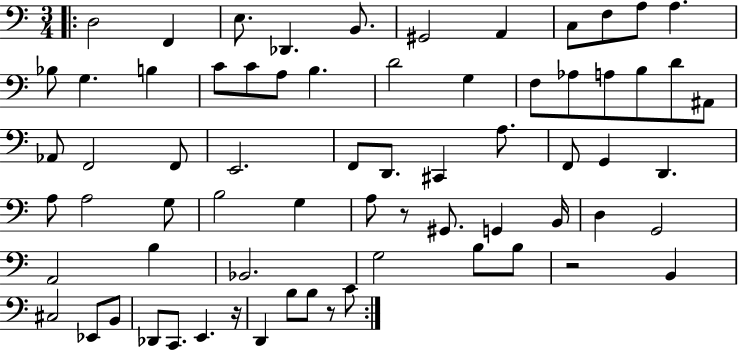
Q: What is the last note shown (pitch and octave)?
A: C4